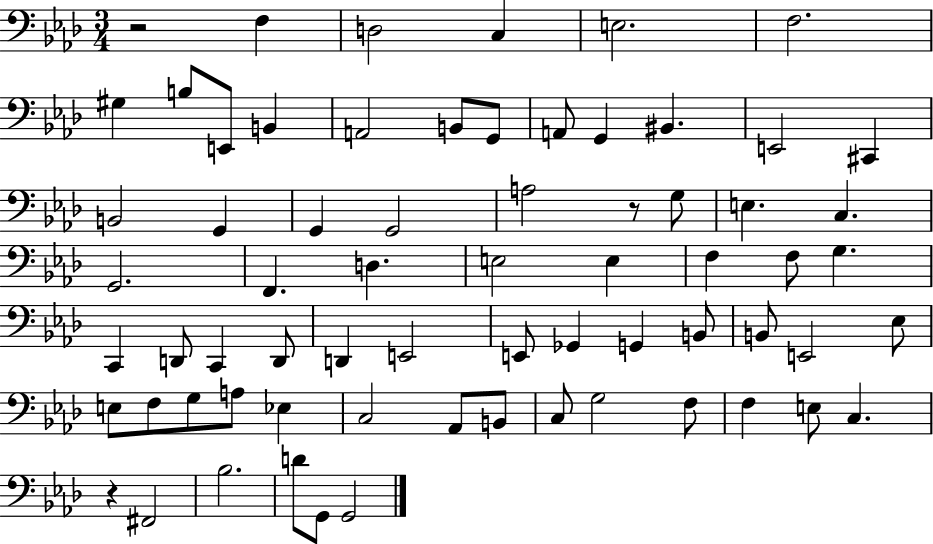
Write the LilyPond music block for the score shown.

{
  \clef bass
  \numericTimeSignature
  \time 3/4
  \key aes \major
  r2 f4 | d2 c4 | e2. | f2. | \break gis4 b8 e,8 b,4 | a,2 b,8 g,8 | a,8 g,4 bis,4. | e,2 cis,4 | \break b,2 g,4 | g,4 g,2 | a2 r8 g8 | e4. c4. | \break g,2. | f,4. d4. | e2 e4 | f4 f8 g4. | \break c,4 d,8 c,4 d,8 | d,4 e,2 | e,8 ges,4 g,4 b,8 | b,8 e,2 ees8 | \break e8 f8 g8 a8 ees4 | c2 aes,8 b,8 | c8 g2 f8 | f4 e8 c4. | \break r4 fis,2 | bes2. | d'8 g,8 g,2 | \bar "|."
}